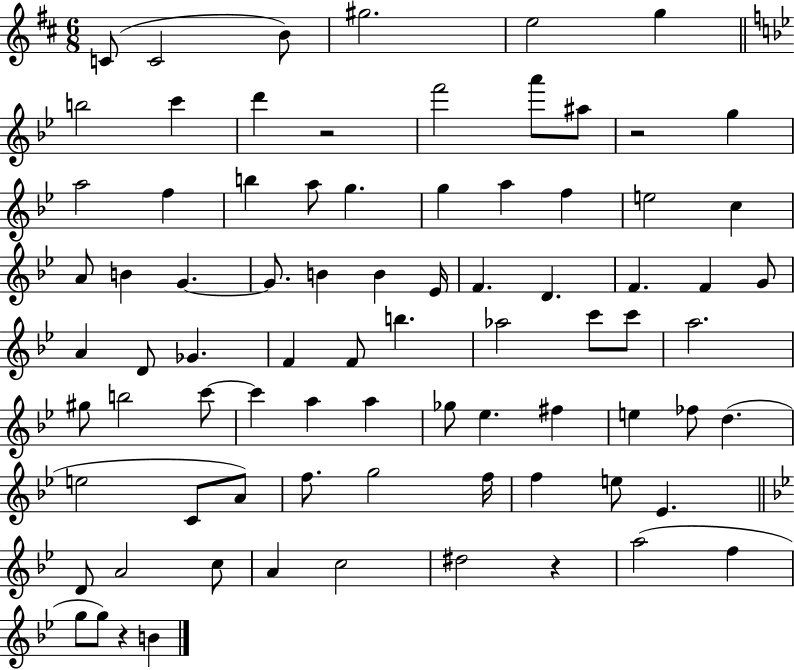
{
  \clef treble
  \numericTimeSignature
  \time 6/8
  \key d \major
  c'8( c'2 b'8) | gis''2. | e''2 g''4 | \bar "||" \break \key bes \major b''2 c'''4 | d'''4 r2 | f'''2 a'''8 ais''8 | r2 g''4 | \break a''2 f''4 | b''4 a''8 g''4. | g''4 a''4 f''4 | e''2 c''4 | \break a'8 b'4 g'4.~ | g'8. b'4 b'4 ees'16 | f'4. d'4. | f'4. f'4 g'8 | \break a'4 d'8 ges'4. | f'4 f'8 b''4. | aes''2 c'''8 c'''8 | a''2. | \break gis''8 b''2 c'''8~ | c'''4 a''4 a''4 | ges''8 ees''4. fis''4 | e''4 fes''8 d''4.( | \break e''2 c'8 a'8) | f''8. g''2 f''16 | f''4 e''8 ees'4. | \bar "||" \break \key g \minor d'8 a'2 c''8 | a'4 c''2 | dis''2 r4 | a''2( f''4 | \break g''8 g''8) r4 b'4 | \bar "|."
}